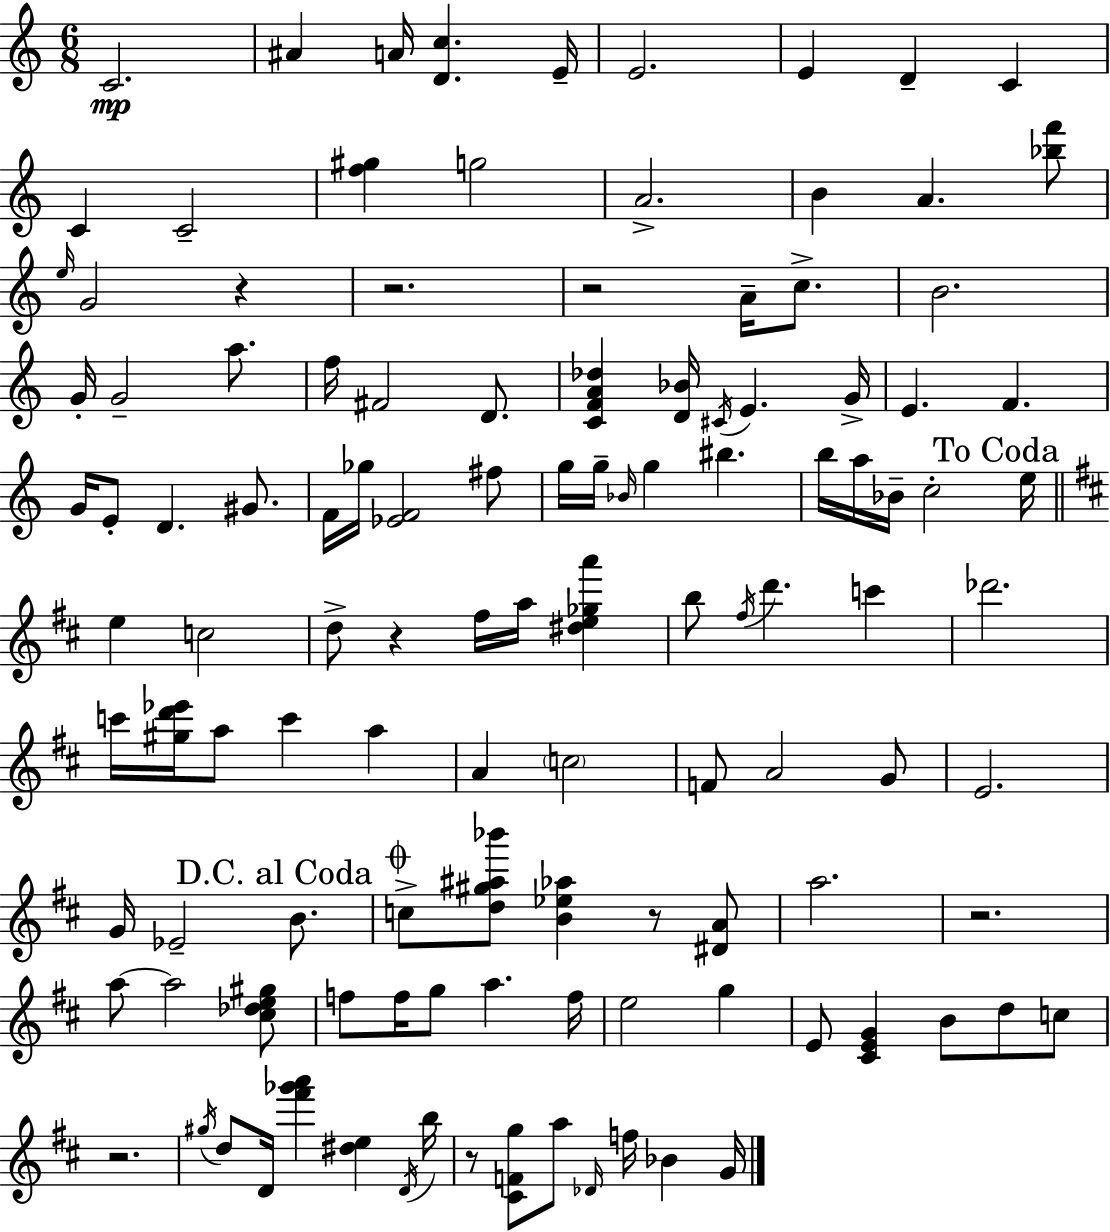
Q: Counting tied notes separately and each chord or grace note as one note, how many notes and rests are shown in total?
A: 119